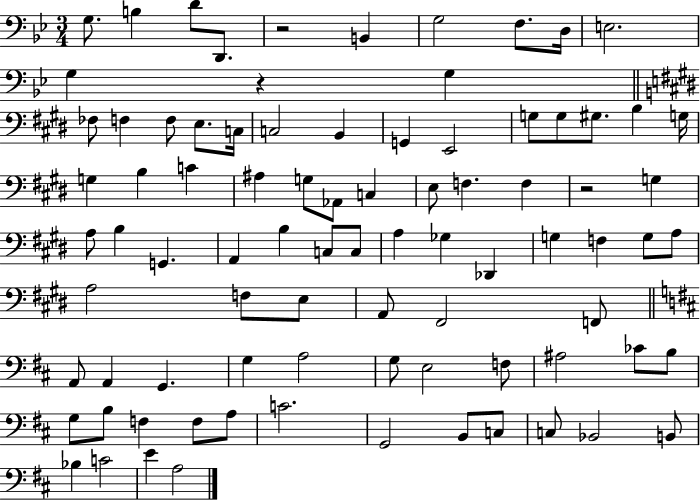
{
  \clef bass
  \numericTimeSignature
  \time 3/4
  \key bes \major
  g8. b4 d'8 d,8. | r2 b,4 | g2 f8. d16 | e2. | \break g4 r4 g4 | \bar "||" \break \key e \major fes8 f4 f8 e8. c16 | c2 b,4 | g,4 e,2 | g8 g8 gis8. b4 g16 | \break g4 b4 c'4 | ais4 g8 aes,8 c4 | e8 f4. f4 | r2 g4 | \break a8 b4 g,4. | a,4 b4 c8 c8 | a4 ges4 des,4 | g4 f4 g8 a8 | \break a2 f8 e8 | a,8 fis,2 f,8 | \bar "||" \break \key d \major a,8 a,4 g,4. | g4 a2 | g8 e2 f8 | ais2 ces'8 b8 | \break g8 b8 f4 f8 a8 | c'2. | g,2 b,8 c8 | c8 bes,2 b,8 | \break bes4 c'2 | e'4 a2 | \bar "|."
}